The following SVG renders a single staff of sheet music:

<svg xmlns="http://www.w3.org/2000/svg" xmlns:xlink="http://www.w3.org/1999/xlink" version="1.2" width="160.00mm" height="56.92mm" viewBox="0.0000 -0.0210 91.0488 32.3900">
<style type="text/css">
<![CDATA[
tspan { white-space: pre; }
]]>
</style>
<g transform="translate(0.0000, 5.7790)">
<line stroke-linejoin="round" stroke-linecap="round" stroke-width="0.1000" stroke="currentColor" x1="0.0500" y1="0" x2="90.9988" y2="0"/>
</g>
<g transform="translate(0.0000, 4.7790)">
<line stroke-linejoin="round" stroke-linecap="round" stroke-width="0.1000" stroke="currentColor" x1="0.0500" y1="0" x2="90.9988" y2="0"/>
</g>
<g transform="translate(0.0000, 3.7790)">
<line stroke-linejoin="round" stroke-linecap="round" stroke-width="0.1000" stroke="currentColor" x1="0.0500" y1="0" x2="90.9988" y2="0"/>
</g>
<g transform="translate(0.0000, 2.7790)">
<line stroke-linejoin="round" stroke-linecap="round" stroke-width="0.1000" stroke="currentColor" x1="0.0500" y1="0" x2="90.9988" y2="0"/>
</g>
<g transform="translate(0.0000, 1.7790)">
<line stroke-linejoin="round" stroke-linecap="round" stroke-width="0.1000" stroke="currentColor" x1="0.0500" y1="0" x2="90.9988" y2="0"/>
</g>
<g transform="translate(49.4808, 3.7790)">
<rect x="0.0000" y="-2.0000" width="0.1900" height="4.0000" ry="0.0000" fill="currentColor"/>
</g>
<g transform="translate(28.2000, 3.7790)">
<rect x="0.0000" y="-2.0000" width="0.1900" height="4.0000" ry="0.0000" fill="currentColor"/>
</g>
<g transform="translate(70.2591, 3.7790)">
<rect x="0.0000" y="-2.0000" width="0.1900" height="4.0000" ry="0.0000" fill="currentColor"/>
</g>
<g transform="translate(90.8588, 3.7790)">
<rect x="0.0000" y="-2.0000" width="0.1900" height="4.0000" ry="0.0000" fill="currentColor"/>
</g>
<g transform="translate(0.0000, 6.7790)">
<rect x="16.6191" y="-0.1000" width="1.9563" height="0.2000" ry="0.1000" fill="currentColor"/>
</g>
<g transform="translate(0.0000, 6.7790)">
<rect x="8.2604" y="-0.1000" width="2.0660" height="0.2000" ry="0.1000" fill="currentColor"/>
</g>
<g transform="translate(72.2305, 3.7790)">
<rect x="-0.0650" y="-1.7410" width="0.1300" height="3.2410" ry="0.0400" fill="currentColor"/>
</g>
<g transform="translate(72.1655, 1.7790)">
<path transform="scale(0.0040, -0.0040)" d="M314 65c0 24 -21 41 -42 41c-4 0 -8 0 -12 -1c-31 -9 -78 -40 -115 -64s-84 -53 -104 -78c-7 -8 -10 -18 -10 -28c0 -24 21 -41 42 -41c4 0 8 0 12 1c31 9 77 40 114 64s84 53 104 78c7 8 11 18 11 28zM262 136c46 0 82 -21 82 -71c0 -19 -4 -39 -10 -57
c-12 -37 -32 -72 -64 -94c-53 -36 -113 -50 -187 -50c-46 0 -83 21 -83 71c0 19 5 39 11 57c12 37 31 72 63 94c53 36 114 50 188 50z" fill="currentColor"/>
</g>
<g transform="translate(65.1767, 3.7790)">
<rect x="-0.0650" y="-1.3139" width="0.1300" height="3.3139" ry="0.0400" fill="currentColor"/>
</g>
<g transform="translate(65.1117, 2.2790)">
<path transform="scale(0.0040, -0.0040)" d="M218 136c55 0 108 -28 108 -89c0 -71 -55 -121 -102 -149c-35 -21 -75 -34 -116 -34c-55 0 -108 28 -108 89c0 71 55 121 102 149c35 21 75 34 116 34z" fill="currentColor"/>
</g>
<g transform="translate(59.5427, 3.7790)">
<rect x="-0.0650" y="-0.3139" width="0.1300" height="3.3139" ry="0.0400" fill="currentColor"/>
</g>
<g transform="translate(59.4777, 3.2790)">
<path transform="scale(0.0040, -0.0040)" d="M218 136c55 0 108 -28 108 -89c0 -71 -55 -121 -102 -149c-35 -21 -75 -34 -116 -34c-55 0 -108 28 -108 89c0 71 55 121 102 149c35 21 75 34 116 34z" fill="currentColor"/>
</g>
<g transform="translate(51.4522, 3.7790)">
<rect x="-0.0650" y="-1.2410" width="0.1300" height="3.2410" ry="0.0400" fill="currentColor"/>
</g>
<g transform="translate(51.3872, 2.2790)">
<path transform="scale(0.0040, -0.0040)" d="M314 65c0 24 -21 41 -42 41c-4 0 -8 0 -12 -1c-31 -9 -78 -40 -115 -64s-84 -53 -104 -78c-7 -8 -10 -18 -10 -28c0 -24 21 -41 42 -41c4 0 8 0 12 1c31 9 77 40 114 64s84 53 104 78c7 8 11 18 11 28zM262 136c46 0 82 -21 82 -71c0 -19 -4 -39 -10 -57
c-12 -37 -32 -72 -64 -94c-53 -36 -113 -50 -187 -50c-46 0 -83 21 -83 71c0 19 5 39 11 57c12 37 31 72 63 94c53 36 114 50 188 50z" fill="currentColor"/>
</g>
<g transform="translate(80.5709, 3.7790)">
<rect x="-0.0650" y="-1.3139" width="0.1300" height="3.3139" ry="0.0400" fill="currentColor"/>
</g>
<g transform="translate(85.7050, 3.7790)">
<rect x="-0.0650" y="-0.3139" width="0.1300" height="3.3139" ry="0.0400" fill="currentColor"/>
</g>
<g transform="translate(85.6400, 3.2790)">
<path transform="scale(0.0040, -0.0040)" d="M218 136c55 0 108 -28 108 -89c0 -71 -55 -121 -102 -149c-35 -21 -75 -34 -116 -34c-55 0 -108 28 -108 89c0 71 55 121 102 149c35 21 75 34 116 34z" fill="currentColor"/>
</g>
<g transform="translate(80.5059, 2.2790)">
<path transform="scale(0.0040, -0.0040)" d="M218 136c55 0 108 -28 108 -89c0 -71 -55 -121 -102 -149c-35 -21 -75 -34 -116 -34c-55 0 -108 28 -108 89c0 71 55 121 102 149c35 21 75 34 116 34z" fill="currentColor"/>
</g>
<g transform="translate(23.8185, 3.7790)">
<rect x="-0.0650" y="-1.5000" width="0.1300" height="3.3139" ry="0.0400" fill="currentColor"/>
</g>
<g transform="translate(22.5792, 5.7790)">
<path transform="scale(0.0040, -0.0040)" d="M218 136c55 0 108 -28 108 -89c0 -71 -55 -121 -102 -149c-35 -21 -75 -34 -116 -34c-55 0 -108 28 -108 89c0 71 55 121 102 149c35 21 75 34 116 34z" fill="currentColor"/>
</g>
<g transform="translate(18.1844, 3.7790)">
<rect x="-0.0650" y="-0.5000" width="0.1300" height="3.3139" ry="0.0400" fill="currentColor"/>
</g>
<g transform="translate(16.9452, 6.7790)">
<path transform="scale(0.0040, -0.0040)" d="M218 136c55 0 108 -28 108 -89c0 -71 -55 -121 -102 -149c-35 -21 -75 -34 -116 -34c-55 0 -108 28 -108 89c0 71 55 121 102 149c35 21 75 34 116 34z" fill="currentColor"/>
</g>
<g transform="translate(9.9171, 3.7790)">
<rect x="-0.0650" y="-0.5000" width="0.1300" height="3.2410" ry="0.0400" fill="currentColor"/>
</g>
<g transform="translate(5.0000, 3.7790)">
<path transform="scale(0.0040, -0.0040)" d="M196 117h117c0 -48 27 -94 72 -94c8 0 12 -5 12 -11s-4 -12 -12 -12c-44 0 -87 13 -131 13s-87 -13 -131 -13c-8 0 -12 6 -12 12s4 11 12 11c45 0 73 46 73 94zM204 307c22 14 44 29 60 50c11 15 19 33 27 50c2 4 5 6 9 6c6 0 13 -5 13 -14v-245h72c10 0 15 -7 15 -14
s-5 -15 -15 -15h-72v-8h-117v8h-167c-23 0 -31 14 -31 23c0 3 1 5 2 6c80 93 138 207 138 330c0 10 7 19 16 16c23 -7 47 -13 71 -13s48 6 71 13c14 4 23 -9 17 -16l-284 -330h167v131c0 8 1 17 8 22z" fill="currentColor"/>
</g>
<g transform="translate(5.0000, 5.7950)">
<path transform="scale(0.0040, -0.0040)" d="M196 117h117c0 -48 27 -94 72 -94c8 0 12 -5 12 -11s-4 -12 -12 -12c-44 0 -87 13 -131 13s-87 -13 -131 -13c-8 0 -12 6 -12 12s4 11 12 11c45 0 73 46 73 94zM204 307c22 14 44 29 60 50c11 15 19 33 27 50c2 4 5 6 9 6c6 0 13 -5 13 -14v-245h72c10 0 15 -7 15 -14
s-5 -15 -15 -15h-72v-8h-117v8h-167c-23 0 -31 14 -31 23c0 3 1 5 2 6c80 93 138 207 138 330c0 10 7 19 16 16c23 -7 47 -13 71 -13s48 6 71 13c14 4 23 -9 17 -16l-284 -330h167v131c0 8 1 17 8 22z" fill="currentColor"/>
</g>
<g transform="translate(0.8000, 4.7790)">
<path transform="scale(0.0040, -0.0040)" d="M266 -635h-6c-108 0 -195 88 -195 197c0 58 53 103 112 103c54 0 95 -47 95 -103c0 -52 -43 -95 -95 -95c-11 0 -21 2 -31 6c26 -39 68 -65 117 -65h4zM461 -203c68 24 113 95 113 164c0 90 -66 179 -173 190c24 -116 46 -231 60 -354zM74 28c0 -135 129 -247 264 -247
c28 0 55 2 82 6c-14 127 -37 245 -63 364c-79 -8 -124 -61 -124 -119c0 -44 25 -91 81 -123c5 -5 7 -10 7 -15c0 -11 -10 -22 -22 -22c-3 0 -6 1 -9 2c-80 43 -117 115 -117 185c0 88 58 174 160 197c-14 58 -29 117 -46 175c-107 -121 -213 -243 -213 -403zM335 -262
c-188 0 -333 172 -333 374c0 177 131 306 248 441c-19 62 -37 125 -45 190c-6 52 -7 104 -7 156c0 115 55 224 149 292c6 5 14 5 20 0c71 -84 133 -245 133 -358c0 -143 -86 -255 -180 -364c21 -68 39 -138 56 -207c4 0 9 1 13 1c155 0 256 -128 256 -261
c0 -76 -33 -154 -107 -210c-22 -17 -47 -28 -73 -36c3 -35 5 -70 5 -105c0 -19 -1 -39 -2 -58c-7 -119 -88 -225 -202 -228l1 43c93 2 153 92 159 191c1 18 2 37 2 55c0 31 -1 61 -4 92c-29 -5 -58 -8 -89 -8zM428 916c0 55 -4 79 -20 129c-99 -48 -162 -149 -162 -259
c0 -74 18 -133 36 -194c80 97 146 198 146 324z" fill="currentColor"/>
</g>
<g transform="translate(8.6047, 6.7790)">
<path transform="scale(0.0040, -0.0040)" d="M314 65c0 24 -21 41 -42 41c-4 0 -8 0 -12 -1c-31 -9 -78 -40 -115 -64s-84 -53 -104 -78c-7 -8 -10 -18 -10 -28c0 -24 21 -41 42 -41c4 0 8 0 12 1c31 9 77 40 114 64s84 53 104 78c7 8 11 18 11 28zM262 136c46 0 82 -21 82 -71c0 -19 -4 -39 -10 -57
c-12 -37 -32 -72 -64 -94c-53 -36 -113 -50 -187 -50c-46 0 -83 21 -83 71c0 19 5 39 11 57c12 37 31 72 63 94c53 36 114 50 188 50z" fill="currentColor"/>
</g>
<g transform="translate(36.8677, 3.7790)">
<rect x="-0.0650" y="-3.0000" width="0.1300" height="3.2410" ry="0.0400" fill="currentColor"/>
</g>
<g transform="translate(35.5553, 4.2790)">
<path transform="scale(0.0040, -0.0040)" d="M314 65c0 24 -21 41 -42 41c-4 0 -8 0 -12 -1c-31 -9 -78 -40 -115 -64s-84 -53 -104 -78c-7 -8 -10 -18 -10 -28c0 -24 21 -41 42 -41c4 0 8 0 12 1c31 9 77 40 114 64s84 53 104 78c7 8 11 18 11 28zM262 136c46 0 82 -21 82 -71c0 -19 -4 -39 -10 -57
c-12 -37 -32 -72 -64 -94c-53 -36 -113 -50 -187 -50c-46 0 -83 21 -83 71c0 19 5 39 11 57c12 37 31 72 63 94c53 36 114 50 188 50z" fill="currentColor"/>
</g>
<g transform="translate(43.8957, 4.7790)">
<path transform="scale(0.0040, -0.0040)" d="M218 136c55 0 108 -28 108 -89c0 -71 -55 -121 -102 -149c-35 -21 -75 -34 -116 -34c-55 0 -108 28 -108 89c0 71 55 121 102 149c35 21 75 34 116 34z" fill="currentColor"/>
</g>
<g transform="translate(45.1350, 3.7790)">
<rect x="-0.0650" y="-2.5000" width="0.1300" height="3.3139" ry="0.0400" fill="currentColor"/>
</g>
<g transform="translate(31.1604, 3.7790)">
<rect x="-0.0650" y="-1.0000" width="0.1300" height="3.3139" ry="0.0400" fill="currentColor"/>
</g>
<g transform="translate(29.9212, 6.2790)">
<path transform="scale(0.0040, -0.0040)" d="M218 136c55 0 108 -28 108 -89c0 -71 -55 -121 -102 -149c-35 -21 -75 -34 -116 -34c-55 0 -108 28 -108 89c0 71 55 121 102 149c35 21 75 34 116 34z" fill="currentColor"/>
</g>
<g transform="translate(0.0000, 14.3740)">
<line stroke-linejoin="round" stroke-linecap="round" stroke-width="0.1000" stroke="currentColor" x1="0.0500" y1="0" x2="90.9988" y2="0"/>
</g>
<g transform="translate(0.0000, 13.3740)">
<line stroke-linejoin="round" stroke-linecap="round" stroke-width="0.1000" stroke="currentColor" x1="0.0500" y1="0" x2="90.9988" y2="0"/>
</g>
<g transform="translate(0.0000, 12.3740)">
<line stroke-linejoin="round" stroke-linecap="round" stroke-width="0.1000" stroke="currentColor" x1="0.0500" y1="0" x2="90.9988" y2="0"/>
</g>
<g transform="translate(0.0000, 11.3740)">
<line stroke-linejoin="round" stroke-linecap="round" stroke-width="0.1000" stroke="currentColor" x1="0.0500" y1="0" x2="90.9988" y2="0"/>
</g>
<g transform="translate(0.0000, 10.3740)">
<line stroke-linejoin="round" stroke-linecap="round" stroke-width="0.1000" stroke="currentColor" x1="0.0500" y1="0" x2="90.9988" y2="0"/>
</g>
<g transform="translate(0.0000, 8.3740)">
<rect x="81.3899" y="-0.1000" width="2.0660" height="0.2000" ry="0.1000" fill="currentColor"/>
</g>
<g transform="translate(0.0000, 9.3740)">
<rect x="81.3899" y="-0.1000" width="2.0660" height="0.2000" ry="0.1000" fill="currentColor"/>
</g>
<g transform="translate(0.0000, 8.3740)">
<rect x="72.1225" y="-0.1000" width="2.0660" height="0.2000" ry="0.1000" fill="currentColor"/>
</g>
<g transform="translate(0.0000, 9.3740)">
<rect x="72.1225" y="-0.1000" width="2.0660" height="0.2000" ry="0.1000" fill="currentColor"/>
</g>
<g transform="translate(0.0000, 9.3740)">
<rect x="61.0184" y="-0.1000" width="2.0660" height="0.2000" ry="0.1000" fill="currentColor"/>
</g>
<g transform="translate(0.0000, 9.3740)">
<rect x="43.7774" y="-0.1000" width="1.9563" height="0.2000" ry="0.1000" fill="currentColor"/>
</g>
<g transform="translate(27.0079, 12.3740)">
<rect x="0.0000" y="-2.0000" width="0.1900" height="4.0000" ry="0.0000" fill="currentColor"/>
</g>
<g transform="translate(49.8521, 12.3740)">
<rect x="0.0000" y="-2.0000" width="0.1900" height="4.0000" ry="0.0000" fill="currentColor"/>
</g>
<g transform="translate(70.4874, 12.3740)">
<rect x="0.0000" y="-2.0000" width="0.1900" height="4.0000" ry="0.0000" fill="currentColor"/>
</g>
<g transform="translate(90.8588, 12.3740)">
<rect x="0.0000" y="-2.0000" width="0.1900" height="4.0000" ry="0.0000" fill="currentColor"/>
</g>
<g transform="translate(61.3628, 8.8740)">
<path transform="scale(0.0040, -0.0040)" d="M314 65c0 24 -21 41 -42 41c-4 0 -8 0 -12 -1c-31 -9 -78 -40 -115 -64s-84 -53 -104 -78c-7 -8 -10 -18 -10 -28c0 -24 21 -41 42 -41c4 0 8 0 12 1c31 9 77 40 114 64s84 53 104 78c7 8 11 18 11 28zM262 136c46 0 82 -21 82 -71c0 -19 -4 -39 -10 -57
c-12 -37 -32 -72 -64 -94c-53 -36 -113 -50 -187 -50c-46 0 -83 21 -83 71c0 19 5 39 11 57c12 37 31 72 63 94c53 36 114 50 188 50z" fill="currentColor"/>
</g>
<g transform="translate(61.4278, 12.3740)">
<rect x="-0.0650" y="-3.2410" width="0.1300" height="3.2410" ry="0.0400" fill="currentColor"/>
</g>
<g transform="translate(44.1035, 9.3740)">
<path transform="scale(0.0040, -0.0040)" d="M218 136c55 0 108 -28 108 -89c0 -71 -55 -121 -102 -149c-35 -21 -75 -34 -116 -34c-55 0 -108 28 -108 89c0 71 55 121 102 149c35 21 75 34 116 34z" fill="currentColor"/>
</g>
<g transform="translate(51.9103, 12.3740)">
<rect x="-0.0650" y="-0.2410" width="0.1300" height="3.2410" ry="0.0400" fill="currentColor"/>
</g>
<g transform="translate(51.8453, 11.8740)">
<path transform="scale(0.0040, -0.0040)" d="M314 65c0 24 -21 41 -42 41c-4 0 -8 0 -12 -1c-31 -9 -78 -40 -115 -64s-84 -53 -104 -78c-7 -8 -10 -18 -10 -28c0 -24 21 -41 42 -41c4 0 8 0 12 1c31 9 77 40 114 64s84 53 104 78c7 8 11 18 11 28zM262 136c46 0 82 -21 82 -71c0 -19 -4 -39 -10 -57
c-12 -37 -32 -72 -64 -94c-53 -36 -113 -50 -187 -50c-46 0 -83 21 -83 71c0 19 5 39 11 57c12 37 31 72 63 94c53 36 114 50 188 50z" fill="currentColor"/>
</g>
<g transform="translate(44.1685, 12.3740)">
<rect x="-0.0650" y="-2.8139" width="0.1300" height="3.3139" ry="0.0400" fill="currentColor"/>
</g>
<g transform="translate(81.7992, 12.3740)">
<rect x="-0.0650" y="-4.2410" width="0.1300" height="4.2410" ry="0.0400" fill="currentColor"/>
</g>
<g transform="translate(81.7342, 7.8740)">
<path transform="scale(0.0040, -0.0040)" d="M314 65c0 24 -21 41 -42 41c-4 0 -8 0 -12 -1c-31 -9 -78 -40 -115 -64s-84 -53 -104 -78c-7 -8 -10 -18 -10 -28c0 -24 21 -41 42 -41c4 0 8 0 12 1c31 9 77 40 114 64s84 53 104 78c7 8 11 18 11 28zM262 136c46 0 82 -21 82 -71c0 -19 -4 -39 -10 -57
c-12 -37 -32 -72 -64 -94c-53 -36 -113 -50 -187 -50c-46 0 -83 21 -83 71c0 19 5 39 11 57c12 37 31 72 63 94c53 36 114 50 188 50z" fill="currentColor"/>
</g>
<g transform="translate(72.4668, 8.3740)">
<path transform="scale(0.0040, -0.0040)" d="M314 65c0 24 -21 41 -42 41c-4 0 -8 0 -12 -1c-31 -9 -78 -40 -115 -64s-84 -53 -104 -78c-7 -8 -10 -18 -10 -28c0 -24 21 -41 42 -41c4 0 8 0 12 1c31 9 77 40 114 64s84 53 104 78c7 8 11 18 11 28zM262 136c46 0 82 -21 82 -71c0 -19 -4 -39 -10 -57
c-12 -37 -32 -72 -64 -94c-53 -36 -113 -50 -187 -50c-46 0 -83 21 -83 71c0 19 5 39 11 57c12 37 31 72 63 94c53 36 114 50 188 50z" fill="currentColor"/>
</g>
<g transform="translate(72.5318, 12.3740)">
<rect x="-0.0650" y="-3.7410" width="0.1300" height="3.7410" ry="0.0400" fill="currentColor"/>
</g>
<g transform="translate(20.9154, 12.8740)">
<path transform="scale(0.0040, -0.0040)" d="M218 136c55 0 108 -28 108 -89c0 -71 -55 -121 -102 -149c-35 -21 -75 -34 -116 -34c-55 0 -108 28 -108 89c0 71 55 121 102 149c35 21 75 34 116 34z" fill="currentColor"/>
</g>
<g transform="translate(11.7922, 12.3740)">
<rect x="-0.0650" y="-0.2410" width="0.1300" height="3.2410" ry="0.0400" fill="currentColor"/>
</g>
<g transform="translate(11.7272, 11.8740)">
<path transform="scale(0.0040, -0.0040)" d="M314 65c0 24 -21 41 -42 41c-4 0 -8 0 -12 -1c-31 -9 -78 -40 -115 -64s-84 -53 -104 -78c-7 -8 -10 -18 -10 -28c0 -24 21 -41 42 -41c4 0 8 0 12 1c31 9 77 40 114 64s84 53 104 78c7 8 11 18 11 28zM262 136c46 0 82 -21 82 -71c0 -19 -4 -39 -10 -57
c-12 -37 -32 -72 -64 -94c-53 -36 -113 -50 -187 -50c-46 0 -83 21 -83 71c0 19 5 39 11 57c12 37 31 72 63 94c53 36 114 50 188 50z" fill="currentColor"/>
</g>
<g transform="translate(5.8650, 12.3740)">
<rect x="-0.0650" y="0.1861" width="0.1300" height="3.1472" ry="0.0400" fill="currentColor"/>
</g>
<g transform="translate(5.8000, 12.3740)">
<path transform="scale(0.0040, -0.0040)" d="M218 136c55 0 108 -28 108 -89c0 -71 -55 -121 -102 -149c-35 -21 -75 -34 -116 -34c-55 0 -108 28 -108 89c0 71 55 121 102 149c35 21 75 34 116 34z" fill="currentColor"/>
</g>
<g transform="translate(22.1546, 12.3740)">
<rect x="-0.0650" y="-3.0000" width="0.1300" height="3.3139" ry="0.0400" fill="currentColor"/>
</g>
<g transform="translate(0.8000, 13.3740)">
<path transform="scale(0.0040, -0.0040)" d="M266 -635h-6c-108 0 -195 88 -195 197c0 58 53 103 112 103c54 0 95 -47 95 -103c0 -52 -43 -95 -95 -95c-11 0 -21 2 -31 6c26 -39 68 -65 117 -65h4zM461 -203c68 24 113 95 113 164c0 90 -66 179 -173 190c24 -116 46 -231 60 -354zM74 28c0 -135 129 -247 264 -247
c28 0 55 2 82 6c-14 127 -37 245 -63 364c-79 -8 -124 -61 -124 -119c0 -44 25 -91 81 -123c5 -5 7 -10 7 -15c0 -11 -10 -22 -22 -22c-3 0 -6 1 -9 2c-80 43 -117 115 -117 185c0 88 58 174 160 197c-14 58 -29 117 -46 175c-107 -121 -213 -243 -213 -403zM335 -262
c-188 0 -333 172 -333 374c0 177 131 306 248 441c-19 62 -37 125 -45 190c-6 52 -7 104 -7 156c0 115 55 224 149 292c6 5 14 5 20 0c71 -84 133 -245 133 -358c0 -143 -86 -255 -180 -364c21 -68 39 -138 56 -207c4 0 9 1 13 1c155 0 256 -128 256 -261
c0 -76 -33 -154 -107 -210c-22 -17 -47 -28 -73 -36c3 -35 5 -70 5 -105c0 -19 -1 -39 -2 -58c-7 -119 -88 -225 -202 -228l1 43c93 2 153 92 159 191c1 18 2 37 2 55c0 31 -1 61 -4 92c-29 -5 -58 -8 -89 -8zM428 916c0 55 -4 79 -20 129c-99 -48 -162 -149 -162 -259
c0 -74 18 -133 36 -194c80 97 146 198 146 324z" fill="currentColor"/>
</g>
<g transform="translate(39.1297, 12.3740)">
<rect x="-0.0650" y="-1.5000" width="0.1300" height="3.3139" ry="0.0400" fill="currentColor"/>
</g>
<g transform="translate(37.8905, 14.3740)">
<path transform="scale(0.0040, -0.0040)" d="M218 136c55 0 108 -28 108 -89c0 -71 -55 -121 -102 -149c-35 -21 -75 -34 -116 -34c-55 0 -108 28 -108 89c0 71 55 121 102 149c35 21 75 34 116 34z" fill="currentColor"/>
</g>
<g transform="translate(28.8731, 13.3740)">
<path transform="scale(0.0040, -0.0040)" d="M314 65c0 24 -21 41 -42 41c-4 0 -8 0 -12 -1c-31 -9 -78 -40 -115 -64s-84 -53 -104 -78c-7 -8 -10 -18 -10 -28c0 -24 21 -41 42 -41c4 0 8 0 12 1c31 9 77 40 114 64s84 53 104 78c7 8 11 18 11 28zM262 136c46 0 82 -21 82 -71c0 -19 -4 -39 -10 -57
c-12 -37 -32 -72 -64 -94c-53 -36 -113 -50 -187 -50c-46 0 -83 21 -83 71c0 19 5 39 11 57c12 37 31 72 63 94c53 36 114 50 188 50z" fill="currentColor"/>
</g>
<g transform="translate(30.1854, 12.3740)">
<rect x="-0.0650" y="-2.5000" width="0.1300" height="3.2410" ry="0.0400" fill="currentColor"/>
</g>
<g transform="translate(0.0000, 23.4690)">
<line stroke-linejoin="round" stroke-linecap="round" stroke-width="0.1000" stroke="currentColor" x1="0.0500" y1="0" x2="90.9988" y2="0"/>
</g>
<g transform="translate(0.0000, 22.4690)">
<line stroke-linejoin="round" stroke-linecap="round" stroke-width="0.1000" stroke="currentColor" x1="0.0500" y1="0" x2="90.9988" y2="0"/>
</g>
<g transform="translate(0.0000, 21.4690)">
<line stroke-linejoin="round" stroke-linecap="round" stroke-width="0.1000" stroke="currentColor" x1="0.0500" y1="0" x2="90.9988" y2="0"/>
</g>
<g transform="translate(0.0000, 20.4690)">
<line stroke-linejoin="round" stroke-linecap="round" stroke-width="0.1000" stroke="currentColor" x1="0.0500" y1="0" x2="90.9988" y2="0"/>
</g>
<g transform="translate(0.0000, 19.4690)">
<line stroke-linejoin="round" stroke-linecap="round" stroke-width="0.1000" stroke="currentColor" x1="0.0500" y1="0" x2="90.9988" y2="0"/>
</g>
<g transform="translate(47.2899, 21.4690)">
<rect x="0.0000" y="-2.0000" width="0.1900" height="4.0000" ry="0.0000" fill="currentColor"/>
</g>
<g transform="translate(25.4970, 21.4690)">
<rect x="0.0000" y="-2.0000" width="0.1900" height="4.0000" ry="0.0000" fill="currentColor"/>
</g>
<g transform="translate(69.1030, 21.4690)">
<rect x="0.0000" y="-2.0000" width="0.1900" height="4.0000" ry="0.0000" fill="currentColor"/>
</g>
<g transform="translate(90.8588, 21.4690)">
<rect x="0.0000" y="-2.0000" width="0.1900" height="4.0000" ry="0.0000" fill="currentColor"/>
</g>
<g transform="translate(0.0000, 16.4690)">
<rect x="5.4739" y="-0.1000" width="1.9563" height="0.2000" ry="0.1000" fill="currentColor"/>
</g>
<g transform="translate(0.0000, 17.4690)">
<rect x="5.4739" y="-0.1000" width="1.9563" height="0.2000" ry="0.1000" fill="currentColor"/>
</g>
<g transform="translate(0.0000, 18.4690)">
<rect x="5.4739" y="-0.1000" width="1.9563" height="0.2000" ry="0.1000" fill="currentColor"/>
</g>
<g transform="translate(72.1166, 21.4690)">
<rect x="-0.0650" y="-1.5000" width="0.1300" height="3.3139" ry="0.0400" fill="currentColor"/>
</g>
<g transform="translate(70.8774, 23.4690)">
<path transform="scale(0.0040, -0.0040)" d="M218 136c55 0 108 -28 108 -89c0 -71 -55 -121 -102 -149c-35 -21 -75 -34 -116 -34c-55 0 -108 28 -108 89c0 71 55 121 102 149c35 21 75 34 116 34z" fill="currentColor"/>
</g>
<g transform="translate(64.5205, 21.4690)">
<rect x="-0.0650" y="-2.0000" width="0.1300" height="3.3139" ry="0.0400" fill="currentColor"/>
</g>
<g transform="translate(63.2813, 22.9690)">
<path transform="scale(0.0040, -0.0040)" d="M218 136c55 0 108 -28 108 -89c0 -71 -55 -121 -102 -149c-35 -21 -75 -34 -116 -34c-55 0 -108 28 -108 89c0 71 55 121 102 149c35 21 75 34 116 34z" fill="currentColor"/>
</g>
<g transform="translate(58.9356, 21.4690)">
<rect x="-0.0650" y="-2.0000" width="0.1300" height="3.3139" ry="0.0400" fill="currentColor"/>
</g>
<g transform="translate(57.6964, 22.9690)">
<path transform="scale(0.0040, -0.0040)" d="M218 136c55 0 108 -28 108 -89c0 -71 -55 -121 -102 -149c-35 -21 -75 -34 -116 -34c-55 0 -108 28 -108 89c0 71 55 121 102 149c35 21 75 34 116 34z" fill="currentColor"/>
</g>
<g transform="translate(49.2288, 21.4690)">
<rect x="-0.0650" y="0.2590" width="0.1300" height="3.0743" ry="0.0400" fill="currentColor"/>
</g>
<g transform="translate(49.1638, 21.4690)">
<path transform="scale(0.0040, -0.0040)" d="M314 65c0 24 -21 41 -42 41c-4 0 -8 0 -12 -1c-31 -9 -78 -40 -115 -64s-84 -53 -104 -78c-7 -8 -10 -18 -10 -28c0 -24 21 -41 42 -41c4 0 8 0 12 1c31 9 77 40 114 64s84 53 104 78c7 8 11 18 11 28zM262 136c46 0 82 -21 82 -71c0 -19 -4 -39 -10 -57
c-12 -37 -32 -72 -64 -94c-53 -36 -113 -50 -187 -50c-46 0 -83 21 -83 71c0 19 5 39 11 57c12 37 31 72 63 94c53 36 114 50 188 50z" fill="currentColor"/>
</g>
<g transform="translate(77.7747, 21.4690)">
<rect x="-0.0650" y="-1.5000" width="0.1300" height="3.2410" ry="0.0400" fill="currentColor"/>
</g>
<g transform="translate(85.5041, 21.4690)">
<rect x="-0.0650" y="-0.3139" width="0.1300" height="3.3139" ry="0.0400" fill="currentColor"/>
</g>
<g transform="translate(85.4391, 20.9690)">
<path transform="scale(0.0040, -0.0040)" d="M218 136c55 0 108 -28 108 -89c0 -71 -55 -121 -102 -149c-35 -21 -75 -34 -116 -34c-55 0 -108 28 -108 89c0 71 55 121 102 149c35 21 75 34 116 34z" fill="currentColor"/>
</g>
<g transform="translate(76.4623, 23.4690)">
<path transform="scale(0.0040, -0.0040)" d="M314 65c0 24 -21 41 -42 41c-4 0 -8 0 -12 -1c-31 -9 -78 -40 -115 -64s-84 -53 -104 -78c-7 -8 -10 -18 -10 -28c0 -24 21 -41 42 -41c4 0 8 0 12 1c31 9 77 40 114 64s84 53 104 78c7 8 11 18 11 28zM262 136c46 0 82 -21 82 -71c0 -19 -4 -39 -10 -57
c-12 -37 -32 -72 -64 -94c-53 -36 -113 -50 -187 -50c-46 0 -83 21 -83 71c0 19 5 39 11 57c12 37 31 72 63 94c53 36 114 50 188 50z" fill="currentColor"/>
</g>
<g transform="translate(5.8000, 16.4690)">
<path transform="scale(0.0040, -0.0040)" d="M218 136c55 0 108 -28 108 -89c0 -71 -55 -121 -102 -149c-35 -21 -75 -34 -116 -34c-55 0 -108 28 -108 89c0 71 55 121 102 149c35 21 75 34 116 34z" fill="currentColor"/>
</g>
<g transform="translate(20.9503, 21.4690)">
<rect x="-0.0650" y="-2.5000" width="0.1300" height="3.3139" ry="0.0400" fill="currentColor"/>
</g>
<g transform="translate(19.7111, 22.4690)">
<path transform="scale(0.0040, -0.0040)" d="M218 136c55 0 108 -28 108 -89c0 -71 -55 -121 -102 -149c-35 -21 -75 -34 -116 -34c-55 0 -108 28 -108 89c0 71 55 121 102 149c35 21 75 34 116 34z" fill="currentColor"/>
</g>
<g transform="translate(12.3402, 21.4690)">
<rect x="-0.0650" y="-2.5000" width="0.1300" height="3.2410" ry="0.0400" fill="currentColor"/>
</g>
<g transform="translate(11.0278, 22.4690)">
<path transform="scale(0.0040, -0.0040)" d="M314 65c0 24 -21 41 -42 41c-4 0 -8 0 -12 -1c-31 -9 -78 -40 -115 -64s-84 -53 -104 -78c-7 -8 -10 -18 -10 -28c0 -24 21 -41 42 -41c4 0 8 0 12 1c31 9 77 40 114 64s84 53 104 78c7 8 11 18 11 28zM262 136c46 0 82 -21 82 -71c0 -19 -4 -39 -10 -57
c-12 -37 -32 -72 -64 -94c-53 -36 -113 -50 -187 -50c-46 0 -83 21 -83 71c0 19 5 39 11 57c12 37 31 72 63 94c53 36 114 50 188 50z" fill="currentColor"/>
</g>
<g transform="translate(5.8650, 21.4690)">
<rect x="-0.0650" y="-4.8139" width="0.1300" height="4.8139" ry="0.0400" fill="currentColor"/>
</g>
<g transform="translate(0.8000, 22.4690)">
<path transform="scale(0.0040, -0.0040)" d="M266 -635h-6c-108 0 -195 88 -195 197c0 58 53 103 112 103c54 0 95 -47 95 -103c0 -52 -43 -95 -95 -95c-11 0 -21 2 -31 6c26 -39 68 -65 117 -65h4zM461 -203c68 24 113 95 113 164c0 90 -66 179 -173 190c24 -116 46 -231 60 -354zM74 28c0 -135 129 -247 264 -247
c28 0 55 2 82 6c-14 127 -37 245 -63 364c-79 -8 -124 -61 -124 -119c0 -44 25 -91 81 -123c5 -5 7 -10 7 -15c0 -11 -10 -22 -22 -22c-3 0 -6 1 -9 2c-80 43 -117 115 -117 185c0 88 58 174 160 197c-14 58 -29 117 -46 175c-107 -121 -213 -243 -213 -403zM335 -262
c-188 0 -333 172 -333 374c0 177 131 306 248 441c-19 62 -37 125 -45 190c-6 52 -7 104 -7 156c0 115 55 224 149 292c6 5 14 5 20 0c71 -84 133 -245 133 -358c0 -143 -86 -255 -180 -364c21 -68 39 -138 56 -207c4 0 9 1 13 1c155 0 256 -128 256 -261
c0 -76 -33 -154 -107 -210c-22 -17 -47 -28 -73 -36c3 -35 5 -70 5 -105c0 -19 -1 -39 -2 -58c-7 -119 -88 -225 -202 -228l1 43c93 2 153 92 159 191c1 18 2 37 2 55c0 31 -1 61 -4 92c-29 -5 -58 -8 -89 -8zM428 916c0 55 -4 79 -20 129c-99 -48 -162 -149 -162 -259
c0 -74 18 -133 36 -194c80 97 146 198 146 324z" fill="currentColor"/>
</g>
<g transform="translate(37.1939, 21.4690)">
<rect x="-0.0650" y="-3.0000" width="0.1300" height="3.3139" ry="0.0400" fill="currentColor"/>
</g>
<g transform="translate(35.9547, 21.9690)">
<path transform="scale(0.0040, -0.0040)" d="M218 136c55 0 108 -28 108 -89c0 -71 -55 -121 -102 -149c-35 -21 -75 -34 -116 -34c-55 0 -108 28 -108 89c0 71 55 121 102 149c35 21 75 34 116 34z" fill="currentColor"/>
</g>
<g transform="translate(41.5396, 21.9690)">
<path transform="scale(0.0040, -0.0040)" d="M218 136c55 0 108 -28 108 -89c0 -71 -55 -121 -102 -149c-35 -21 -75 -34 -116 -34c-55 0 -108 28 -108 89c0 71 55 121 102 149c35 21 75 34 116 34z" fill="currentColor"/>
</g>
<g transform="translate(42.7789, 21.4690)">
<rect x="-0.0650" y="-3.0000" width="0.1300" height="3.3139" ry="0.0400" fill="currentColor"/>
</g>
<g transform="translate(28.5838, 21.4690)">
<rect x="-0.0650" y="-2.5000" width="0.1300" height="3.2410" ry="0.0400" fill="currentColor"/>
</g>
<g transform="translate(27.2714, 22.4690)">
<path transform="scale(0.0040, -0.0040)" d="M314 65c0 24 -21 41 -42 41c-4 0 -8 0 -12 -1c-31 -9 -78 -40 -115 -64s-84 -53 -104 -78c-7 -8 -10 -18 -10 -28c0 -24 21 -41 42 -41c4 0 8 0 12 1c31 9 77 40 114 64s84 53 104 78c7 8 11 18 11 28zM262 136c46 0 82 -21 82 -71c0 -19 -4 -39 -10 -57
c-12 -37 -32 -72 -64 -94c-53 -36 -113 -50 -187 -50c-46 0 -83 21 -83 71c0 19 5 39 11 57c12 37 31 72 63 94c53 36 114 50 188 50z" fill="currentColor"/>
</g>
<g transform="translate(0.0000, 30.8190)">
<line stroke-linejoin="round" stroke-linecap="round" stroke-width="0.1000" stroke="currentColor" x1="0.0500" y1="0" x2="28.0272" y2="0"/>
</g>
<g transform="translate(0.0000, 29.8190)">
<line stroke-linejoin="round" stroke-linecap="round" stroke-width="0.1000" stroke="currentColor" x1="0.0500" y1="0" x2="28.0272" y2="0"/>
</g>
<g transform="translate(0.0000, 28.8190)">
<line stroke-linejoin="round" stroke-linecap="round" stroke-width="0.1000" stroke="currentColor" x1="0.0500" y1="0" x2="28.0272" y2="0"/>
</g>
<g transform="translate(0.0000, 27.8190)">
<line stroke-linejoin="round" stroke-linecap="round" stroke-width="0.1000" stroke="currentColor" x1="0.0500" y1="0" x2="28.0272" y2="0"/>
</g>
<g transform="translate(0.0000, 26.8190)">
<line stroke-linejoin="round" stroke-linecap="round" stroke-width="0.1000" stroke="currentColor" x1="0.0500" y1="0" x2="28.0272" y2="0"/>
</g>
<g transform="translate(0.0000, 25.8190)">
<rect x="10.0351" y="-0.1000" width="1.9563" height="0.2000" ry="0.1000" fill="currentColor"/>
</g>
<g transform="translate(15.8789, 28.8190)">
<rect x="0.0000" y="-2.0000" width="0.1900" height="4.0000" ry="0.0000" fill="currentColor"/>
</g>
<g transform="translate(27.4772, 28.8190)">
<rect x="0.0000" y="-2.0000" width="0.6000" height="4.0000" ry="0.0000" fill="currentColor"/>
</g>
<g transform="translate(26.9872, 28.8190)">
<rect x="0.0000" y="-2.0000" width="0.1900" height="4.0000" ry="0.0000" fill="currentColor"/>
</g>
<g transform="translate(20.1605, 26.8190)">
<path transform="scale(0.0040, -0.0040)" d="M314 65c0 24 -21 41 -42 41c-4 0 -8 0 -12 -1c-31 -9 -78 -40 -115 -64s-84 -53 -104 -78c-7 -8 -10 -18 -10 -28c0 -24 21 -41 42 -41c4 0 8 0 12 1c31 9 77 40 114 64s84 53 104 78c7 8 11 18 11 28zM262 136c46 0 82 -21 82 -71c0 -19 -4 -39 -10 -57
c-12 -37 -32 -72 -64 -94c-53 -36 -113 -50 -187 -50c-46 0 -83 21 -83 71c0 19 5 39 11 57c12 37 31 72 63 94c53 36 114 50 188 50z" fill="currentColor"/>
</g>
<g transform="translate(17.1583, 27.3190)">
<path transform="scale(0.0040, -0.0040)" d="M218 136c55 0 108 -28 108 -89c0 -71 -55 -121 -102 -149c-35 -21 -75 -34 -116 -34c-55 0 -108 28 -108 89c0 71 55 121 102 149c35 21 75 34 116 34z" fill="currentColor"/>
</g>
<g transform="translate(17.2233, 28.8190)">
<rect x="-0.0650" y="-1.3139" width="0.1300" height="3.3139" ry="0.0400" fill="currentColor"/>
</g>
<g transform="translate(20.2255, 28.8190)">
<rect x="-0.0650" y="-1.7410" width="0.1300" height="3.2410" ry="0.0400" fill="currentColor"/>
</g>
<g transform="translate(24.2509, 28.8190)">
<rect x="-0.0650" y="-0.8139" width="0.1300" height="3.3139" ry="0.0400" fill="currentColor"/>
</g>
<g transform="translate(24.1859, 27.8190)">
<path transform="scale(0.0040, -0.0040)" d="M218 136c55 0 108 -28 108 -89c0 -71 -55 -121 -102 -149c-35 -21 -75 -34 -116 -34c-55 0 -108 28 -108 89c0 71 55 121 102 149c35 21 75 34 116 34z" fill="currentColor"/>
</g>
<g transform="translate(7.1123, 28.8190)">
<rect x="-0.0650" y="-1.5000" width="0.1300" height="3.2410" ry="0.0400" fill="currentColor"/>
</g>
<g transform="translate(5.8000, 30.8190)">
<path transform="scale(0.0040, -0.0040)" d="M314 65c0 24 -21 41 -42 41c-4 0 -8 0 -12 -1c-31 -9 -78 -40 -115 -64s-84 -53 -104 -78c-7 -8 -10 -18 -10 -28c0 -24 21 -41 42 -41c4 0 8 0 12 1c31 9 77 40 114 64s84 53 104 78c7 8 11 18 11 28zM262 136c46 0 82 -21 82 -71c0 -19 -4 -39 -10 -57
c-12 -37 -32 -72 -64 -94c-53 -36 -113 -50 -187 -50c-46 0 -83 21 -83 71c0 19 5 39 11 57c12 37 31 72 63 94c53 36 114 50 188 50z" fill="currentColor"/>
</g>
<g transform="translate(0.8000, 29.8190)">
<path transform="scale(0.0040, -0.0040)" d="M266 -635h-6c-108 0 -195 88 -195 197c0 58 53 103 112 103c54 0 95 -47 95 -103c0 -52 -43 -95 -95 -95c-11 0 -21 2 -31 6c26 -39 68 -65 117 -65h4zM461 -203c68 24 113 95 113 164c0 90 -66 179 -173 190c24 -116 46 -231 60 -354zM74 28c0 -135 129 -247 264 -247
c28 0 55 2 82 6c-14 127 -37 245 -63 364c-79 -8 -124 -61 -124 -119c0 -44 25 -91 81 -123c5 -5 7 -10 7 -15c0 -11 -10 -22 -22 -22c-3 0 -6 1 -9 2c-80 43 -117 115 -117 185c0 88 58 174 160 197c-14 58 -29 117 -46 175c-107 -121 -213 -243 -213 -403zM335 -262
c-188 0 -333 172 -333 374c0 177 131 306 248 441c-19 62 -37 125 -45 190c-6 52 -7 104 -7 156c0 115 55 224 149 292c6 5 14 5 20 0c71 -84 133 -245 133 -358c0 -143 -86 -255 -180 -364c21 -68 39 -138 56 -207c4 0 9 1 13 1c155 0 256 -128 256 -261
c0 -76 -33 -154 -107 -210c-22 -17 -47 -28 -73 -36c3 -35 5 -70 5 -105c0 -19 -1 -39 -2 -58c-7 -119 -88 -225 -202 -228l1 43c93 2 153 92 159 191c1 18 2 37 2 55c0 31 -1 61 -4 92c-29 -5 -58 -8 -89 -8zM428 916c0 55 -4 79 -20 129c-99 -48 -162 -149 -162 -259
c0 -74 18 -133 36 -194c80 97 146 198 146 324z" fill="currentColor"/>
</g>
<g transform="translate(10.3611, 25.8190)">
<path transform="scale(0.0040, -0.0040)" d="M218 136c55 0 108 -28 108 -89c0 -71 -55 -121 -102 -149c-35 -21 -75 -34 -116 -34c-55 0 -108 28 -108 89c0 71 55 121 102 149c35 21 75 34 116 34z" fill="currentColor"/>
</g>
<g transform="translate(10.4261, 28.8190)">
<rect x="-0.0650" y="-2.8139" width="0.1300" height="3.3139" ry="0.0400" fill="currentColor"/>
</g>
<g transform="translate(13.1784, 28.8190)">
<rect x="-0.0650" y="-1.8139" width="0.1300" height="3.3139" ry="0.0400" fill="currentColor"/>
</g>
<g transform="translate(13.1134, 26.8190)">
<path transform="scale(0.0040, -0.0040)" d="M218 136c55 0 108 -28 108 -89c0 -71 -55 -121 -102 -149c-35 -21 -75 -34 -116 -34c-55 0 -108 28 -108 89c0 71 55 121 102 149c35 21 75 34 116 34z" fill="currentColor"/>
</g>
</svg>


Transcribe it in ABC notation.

X:1
T:
M:4/4
L:1/8
K:C
C4 C2 E2 | D2 A4 G2 | e4 c2 e2 | f4 e2 c2 |
B2 c4 A2 | G4 E2 a2 | c4 b4 | c'4 d'4 |
e'2 G4 G2 | G4 A2 A2 | B4 F2 F2 | E2 E4 c2 |
E4 a2 f2 | e2 f4 d2 |]